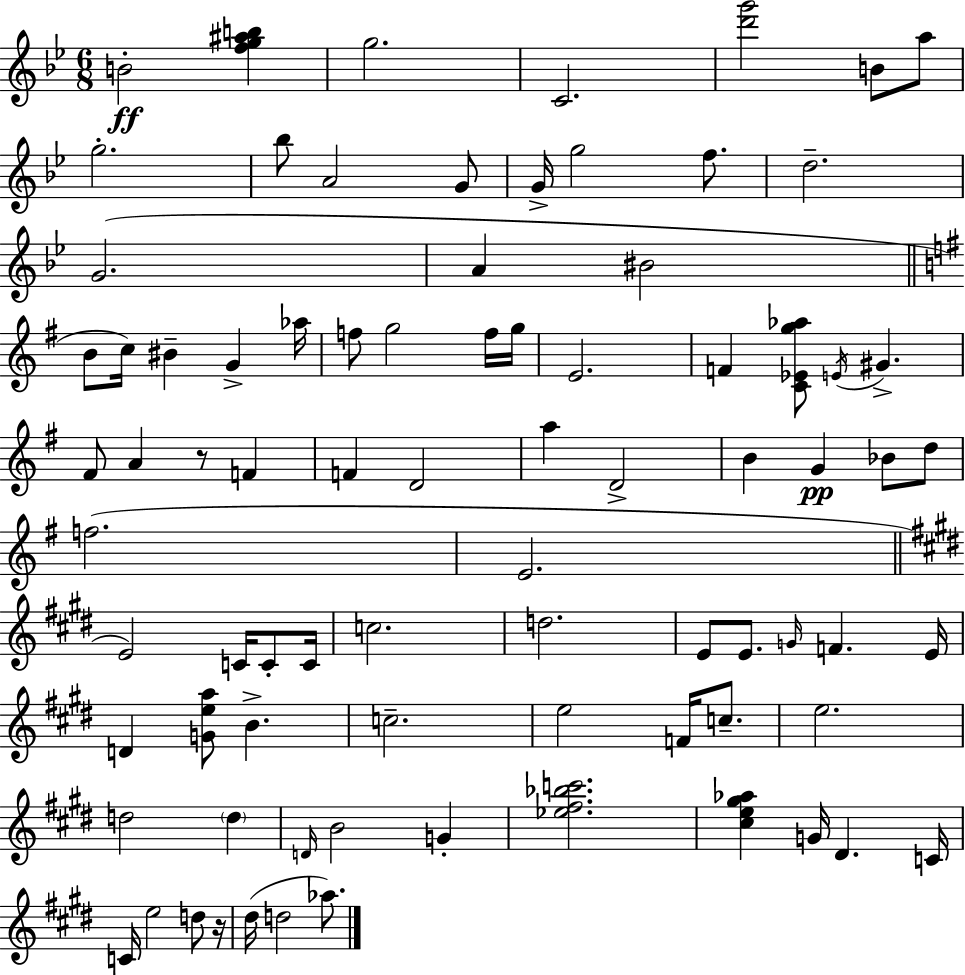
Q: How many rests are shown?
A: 2